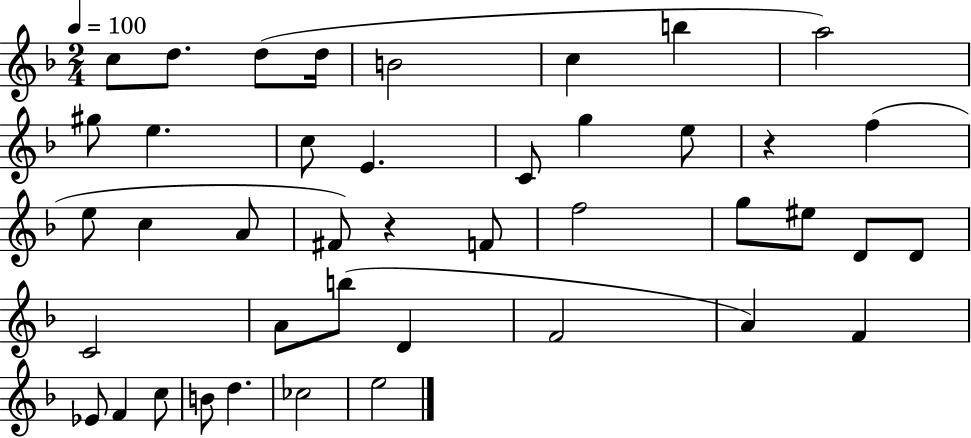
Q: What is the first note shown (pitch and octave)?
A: C5